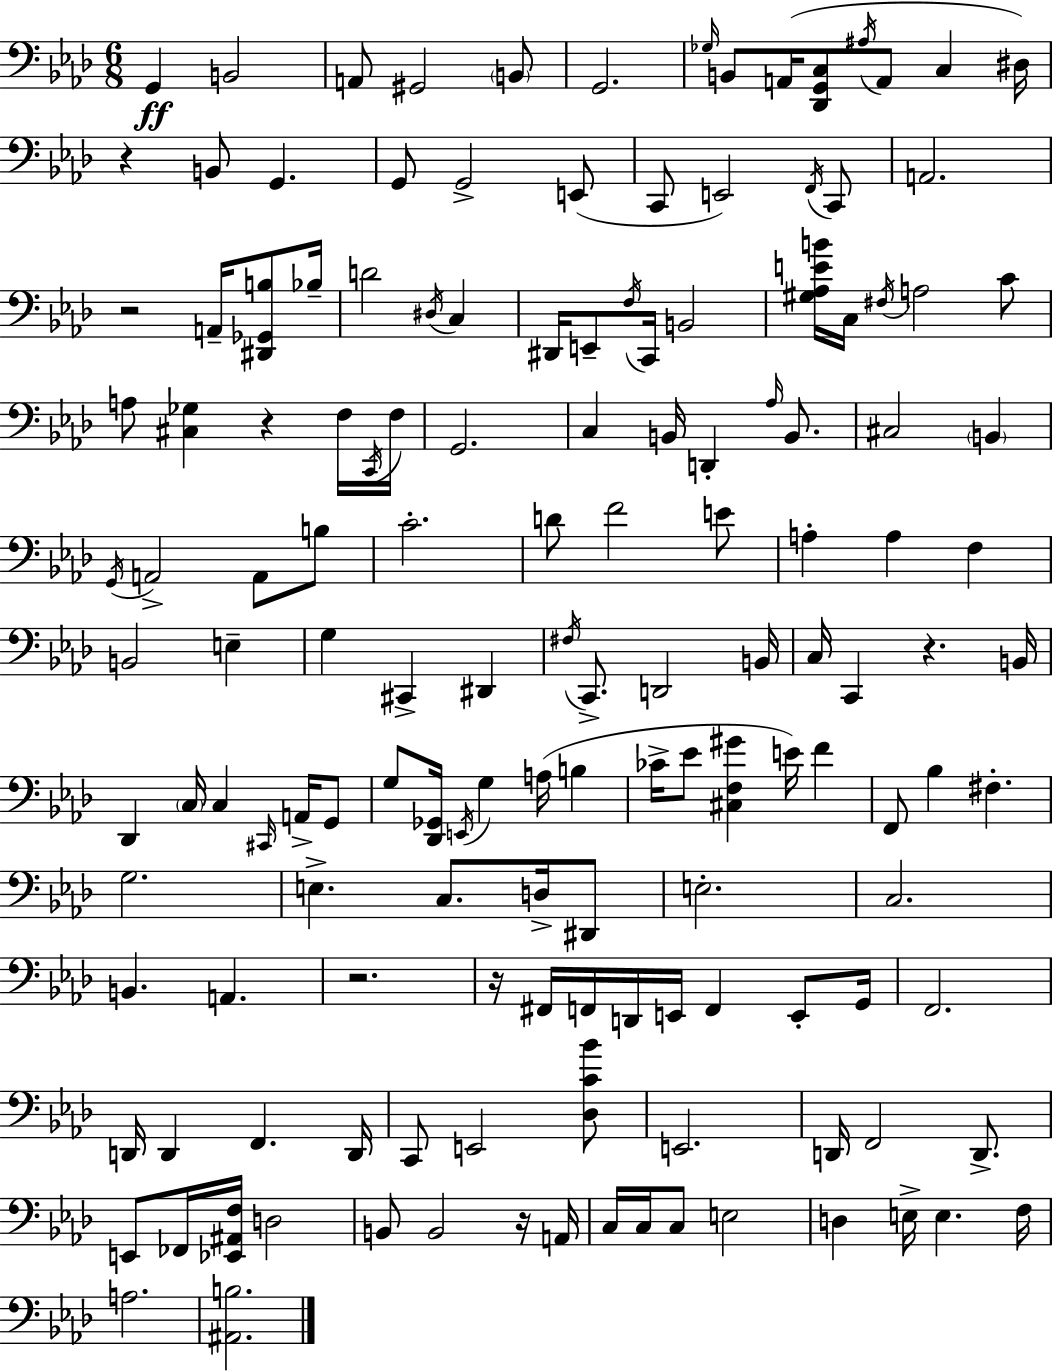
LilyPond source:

{
  \clef bass
  \numericTimeSignature
  \time 6/8
  \key aes \major
  g,4\ff b,2 | a,8 gis,2 \parenthesize b,8 | g,2. | \grace { ges16 } b,8 a,16( <des, g, c>8 \acciaccatura { ais16 } a,8 c4 dis16) | \break r4 b,8 g,4. | g,8 g,2-> e,8( | c,8 e,2) \acciaccatura { f,16 } c,8 | a,2. | \break r2 a,16-- <dis, ges, b>8 bes16-- | d'2 \acciaccatura { dis16 } c4 | dis,16 e,8-- \acciaccatura { f16 } c,16 b,2 | <gis aes e' b'>16 c16 \acciaccatura { fis16 } a2 c'8 | \break a8 <cis ges>4 r4 f16 \acciaccatura { c,16 } f16 | g,2. | c4 b,16 d,4-. \grace { aes16 } b,8. | cis2 \parenthesize b,4 | \break \acciaccatura { g,16 } a,2-> a,8 b8 | c'2.-. | d'8 f'2 e'8 | a4-. a4 f4 | \break b,2 e4-- | g4 cis,4-> dis,4 | \acciaccatura { fis16 } c,8.-> d,2 b,16 | c16 c,4 r4. b,16 | \break des,4 \parenthesize c16 c4 \grace { cis,16 } a,16-> g,8 | g8 <des, ges,>16 \acciaccatura { e,16 } g4 a16( b4 | ces'16-> ees'8 <cis f gis'>4 e'16) f'4 | f,8 bes4 fis4.-. | \break g2. | e4.-> c8. d16-> dis,8 | e2.-. | c2. | \break b,4. a,4. | r2. | r16 fis,16 f,16 d,16 e,16 f,4 e,8-. g,16 | f,2. | \break d,16 d,4 f,4. d,16 | c,8 e,2 <des c' bes'>8 | e,2. | d,16 f,2 d,8.-> | \break e,8 fes,16 <ees, ais, f>16 d2 | b,8 b,2 r16 a,16 | c16 c16 c8 e2 | d4 e16-> e4. f16 | \break a2. | <ais, b>2. | \bar "|."
}